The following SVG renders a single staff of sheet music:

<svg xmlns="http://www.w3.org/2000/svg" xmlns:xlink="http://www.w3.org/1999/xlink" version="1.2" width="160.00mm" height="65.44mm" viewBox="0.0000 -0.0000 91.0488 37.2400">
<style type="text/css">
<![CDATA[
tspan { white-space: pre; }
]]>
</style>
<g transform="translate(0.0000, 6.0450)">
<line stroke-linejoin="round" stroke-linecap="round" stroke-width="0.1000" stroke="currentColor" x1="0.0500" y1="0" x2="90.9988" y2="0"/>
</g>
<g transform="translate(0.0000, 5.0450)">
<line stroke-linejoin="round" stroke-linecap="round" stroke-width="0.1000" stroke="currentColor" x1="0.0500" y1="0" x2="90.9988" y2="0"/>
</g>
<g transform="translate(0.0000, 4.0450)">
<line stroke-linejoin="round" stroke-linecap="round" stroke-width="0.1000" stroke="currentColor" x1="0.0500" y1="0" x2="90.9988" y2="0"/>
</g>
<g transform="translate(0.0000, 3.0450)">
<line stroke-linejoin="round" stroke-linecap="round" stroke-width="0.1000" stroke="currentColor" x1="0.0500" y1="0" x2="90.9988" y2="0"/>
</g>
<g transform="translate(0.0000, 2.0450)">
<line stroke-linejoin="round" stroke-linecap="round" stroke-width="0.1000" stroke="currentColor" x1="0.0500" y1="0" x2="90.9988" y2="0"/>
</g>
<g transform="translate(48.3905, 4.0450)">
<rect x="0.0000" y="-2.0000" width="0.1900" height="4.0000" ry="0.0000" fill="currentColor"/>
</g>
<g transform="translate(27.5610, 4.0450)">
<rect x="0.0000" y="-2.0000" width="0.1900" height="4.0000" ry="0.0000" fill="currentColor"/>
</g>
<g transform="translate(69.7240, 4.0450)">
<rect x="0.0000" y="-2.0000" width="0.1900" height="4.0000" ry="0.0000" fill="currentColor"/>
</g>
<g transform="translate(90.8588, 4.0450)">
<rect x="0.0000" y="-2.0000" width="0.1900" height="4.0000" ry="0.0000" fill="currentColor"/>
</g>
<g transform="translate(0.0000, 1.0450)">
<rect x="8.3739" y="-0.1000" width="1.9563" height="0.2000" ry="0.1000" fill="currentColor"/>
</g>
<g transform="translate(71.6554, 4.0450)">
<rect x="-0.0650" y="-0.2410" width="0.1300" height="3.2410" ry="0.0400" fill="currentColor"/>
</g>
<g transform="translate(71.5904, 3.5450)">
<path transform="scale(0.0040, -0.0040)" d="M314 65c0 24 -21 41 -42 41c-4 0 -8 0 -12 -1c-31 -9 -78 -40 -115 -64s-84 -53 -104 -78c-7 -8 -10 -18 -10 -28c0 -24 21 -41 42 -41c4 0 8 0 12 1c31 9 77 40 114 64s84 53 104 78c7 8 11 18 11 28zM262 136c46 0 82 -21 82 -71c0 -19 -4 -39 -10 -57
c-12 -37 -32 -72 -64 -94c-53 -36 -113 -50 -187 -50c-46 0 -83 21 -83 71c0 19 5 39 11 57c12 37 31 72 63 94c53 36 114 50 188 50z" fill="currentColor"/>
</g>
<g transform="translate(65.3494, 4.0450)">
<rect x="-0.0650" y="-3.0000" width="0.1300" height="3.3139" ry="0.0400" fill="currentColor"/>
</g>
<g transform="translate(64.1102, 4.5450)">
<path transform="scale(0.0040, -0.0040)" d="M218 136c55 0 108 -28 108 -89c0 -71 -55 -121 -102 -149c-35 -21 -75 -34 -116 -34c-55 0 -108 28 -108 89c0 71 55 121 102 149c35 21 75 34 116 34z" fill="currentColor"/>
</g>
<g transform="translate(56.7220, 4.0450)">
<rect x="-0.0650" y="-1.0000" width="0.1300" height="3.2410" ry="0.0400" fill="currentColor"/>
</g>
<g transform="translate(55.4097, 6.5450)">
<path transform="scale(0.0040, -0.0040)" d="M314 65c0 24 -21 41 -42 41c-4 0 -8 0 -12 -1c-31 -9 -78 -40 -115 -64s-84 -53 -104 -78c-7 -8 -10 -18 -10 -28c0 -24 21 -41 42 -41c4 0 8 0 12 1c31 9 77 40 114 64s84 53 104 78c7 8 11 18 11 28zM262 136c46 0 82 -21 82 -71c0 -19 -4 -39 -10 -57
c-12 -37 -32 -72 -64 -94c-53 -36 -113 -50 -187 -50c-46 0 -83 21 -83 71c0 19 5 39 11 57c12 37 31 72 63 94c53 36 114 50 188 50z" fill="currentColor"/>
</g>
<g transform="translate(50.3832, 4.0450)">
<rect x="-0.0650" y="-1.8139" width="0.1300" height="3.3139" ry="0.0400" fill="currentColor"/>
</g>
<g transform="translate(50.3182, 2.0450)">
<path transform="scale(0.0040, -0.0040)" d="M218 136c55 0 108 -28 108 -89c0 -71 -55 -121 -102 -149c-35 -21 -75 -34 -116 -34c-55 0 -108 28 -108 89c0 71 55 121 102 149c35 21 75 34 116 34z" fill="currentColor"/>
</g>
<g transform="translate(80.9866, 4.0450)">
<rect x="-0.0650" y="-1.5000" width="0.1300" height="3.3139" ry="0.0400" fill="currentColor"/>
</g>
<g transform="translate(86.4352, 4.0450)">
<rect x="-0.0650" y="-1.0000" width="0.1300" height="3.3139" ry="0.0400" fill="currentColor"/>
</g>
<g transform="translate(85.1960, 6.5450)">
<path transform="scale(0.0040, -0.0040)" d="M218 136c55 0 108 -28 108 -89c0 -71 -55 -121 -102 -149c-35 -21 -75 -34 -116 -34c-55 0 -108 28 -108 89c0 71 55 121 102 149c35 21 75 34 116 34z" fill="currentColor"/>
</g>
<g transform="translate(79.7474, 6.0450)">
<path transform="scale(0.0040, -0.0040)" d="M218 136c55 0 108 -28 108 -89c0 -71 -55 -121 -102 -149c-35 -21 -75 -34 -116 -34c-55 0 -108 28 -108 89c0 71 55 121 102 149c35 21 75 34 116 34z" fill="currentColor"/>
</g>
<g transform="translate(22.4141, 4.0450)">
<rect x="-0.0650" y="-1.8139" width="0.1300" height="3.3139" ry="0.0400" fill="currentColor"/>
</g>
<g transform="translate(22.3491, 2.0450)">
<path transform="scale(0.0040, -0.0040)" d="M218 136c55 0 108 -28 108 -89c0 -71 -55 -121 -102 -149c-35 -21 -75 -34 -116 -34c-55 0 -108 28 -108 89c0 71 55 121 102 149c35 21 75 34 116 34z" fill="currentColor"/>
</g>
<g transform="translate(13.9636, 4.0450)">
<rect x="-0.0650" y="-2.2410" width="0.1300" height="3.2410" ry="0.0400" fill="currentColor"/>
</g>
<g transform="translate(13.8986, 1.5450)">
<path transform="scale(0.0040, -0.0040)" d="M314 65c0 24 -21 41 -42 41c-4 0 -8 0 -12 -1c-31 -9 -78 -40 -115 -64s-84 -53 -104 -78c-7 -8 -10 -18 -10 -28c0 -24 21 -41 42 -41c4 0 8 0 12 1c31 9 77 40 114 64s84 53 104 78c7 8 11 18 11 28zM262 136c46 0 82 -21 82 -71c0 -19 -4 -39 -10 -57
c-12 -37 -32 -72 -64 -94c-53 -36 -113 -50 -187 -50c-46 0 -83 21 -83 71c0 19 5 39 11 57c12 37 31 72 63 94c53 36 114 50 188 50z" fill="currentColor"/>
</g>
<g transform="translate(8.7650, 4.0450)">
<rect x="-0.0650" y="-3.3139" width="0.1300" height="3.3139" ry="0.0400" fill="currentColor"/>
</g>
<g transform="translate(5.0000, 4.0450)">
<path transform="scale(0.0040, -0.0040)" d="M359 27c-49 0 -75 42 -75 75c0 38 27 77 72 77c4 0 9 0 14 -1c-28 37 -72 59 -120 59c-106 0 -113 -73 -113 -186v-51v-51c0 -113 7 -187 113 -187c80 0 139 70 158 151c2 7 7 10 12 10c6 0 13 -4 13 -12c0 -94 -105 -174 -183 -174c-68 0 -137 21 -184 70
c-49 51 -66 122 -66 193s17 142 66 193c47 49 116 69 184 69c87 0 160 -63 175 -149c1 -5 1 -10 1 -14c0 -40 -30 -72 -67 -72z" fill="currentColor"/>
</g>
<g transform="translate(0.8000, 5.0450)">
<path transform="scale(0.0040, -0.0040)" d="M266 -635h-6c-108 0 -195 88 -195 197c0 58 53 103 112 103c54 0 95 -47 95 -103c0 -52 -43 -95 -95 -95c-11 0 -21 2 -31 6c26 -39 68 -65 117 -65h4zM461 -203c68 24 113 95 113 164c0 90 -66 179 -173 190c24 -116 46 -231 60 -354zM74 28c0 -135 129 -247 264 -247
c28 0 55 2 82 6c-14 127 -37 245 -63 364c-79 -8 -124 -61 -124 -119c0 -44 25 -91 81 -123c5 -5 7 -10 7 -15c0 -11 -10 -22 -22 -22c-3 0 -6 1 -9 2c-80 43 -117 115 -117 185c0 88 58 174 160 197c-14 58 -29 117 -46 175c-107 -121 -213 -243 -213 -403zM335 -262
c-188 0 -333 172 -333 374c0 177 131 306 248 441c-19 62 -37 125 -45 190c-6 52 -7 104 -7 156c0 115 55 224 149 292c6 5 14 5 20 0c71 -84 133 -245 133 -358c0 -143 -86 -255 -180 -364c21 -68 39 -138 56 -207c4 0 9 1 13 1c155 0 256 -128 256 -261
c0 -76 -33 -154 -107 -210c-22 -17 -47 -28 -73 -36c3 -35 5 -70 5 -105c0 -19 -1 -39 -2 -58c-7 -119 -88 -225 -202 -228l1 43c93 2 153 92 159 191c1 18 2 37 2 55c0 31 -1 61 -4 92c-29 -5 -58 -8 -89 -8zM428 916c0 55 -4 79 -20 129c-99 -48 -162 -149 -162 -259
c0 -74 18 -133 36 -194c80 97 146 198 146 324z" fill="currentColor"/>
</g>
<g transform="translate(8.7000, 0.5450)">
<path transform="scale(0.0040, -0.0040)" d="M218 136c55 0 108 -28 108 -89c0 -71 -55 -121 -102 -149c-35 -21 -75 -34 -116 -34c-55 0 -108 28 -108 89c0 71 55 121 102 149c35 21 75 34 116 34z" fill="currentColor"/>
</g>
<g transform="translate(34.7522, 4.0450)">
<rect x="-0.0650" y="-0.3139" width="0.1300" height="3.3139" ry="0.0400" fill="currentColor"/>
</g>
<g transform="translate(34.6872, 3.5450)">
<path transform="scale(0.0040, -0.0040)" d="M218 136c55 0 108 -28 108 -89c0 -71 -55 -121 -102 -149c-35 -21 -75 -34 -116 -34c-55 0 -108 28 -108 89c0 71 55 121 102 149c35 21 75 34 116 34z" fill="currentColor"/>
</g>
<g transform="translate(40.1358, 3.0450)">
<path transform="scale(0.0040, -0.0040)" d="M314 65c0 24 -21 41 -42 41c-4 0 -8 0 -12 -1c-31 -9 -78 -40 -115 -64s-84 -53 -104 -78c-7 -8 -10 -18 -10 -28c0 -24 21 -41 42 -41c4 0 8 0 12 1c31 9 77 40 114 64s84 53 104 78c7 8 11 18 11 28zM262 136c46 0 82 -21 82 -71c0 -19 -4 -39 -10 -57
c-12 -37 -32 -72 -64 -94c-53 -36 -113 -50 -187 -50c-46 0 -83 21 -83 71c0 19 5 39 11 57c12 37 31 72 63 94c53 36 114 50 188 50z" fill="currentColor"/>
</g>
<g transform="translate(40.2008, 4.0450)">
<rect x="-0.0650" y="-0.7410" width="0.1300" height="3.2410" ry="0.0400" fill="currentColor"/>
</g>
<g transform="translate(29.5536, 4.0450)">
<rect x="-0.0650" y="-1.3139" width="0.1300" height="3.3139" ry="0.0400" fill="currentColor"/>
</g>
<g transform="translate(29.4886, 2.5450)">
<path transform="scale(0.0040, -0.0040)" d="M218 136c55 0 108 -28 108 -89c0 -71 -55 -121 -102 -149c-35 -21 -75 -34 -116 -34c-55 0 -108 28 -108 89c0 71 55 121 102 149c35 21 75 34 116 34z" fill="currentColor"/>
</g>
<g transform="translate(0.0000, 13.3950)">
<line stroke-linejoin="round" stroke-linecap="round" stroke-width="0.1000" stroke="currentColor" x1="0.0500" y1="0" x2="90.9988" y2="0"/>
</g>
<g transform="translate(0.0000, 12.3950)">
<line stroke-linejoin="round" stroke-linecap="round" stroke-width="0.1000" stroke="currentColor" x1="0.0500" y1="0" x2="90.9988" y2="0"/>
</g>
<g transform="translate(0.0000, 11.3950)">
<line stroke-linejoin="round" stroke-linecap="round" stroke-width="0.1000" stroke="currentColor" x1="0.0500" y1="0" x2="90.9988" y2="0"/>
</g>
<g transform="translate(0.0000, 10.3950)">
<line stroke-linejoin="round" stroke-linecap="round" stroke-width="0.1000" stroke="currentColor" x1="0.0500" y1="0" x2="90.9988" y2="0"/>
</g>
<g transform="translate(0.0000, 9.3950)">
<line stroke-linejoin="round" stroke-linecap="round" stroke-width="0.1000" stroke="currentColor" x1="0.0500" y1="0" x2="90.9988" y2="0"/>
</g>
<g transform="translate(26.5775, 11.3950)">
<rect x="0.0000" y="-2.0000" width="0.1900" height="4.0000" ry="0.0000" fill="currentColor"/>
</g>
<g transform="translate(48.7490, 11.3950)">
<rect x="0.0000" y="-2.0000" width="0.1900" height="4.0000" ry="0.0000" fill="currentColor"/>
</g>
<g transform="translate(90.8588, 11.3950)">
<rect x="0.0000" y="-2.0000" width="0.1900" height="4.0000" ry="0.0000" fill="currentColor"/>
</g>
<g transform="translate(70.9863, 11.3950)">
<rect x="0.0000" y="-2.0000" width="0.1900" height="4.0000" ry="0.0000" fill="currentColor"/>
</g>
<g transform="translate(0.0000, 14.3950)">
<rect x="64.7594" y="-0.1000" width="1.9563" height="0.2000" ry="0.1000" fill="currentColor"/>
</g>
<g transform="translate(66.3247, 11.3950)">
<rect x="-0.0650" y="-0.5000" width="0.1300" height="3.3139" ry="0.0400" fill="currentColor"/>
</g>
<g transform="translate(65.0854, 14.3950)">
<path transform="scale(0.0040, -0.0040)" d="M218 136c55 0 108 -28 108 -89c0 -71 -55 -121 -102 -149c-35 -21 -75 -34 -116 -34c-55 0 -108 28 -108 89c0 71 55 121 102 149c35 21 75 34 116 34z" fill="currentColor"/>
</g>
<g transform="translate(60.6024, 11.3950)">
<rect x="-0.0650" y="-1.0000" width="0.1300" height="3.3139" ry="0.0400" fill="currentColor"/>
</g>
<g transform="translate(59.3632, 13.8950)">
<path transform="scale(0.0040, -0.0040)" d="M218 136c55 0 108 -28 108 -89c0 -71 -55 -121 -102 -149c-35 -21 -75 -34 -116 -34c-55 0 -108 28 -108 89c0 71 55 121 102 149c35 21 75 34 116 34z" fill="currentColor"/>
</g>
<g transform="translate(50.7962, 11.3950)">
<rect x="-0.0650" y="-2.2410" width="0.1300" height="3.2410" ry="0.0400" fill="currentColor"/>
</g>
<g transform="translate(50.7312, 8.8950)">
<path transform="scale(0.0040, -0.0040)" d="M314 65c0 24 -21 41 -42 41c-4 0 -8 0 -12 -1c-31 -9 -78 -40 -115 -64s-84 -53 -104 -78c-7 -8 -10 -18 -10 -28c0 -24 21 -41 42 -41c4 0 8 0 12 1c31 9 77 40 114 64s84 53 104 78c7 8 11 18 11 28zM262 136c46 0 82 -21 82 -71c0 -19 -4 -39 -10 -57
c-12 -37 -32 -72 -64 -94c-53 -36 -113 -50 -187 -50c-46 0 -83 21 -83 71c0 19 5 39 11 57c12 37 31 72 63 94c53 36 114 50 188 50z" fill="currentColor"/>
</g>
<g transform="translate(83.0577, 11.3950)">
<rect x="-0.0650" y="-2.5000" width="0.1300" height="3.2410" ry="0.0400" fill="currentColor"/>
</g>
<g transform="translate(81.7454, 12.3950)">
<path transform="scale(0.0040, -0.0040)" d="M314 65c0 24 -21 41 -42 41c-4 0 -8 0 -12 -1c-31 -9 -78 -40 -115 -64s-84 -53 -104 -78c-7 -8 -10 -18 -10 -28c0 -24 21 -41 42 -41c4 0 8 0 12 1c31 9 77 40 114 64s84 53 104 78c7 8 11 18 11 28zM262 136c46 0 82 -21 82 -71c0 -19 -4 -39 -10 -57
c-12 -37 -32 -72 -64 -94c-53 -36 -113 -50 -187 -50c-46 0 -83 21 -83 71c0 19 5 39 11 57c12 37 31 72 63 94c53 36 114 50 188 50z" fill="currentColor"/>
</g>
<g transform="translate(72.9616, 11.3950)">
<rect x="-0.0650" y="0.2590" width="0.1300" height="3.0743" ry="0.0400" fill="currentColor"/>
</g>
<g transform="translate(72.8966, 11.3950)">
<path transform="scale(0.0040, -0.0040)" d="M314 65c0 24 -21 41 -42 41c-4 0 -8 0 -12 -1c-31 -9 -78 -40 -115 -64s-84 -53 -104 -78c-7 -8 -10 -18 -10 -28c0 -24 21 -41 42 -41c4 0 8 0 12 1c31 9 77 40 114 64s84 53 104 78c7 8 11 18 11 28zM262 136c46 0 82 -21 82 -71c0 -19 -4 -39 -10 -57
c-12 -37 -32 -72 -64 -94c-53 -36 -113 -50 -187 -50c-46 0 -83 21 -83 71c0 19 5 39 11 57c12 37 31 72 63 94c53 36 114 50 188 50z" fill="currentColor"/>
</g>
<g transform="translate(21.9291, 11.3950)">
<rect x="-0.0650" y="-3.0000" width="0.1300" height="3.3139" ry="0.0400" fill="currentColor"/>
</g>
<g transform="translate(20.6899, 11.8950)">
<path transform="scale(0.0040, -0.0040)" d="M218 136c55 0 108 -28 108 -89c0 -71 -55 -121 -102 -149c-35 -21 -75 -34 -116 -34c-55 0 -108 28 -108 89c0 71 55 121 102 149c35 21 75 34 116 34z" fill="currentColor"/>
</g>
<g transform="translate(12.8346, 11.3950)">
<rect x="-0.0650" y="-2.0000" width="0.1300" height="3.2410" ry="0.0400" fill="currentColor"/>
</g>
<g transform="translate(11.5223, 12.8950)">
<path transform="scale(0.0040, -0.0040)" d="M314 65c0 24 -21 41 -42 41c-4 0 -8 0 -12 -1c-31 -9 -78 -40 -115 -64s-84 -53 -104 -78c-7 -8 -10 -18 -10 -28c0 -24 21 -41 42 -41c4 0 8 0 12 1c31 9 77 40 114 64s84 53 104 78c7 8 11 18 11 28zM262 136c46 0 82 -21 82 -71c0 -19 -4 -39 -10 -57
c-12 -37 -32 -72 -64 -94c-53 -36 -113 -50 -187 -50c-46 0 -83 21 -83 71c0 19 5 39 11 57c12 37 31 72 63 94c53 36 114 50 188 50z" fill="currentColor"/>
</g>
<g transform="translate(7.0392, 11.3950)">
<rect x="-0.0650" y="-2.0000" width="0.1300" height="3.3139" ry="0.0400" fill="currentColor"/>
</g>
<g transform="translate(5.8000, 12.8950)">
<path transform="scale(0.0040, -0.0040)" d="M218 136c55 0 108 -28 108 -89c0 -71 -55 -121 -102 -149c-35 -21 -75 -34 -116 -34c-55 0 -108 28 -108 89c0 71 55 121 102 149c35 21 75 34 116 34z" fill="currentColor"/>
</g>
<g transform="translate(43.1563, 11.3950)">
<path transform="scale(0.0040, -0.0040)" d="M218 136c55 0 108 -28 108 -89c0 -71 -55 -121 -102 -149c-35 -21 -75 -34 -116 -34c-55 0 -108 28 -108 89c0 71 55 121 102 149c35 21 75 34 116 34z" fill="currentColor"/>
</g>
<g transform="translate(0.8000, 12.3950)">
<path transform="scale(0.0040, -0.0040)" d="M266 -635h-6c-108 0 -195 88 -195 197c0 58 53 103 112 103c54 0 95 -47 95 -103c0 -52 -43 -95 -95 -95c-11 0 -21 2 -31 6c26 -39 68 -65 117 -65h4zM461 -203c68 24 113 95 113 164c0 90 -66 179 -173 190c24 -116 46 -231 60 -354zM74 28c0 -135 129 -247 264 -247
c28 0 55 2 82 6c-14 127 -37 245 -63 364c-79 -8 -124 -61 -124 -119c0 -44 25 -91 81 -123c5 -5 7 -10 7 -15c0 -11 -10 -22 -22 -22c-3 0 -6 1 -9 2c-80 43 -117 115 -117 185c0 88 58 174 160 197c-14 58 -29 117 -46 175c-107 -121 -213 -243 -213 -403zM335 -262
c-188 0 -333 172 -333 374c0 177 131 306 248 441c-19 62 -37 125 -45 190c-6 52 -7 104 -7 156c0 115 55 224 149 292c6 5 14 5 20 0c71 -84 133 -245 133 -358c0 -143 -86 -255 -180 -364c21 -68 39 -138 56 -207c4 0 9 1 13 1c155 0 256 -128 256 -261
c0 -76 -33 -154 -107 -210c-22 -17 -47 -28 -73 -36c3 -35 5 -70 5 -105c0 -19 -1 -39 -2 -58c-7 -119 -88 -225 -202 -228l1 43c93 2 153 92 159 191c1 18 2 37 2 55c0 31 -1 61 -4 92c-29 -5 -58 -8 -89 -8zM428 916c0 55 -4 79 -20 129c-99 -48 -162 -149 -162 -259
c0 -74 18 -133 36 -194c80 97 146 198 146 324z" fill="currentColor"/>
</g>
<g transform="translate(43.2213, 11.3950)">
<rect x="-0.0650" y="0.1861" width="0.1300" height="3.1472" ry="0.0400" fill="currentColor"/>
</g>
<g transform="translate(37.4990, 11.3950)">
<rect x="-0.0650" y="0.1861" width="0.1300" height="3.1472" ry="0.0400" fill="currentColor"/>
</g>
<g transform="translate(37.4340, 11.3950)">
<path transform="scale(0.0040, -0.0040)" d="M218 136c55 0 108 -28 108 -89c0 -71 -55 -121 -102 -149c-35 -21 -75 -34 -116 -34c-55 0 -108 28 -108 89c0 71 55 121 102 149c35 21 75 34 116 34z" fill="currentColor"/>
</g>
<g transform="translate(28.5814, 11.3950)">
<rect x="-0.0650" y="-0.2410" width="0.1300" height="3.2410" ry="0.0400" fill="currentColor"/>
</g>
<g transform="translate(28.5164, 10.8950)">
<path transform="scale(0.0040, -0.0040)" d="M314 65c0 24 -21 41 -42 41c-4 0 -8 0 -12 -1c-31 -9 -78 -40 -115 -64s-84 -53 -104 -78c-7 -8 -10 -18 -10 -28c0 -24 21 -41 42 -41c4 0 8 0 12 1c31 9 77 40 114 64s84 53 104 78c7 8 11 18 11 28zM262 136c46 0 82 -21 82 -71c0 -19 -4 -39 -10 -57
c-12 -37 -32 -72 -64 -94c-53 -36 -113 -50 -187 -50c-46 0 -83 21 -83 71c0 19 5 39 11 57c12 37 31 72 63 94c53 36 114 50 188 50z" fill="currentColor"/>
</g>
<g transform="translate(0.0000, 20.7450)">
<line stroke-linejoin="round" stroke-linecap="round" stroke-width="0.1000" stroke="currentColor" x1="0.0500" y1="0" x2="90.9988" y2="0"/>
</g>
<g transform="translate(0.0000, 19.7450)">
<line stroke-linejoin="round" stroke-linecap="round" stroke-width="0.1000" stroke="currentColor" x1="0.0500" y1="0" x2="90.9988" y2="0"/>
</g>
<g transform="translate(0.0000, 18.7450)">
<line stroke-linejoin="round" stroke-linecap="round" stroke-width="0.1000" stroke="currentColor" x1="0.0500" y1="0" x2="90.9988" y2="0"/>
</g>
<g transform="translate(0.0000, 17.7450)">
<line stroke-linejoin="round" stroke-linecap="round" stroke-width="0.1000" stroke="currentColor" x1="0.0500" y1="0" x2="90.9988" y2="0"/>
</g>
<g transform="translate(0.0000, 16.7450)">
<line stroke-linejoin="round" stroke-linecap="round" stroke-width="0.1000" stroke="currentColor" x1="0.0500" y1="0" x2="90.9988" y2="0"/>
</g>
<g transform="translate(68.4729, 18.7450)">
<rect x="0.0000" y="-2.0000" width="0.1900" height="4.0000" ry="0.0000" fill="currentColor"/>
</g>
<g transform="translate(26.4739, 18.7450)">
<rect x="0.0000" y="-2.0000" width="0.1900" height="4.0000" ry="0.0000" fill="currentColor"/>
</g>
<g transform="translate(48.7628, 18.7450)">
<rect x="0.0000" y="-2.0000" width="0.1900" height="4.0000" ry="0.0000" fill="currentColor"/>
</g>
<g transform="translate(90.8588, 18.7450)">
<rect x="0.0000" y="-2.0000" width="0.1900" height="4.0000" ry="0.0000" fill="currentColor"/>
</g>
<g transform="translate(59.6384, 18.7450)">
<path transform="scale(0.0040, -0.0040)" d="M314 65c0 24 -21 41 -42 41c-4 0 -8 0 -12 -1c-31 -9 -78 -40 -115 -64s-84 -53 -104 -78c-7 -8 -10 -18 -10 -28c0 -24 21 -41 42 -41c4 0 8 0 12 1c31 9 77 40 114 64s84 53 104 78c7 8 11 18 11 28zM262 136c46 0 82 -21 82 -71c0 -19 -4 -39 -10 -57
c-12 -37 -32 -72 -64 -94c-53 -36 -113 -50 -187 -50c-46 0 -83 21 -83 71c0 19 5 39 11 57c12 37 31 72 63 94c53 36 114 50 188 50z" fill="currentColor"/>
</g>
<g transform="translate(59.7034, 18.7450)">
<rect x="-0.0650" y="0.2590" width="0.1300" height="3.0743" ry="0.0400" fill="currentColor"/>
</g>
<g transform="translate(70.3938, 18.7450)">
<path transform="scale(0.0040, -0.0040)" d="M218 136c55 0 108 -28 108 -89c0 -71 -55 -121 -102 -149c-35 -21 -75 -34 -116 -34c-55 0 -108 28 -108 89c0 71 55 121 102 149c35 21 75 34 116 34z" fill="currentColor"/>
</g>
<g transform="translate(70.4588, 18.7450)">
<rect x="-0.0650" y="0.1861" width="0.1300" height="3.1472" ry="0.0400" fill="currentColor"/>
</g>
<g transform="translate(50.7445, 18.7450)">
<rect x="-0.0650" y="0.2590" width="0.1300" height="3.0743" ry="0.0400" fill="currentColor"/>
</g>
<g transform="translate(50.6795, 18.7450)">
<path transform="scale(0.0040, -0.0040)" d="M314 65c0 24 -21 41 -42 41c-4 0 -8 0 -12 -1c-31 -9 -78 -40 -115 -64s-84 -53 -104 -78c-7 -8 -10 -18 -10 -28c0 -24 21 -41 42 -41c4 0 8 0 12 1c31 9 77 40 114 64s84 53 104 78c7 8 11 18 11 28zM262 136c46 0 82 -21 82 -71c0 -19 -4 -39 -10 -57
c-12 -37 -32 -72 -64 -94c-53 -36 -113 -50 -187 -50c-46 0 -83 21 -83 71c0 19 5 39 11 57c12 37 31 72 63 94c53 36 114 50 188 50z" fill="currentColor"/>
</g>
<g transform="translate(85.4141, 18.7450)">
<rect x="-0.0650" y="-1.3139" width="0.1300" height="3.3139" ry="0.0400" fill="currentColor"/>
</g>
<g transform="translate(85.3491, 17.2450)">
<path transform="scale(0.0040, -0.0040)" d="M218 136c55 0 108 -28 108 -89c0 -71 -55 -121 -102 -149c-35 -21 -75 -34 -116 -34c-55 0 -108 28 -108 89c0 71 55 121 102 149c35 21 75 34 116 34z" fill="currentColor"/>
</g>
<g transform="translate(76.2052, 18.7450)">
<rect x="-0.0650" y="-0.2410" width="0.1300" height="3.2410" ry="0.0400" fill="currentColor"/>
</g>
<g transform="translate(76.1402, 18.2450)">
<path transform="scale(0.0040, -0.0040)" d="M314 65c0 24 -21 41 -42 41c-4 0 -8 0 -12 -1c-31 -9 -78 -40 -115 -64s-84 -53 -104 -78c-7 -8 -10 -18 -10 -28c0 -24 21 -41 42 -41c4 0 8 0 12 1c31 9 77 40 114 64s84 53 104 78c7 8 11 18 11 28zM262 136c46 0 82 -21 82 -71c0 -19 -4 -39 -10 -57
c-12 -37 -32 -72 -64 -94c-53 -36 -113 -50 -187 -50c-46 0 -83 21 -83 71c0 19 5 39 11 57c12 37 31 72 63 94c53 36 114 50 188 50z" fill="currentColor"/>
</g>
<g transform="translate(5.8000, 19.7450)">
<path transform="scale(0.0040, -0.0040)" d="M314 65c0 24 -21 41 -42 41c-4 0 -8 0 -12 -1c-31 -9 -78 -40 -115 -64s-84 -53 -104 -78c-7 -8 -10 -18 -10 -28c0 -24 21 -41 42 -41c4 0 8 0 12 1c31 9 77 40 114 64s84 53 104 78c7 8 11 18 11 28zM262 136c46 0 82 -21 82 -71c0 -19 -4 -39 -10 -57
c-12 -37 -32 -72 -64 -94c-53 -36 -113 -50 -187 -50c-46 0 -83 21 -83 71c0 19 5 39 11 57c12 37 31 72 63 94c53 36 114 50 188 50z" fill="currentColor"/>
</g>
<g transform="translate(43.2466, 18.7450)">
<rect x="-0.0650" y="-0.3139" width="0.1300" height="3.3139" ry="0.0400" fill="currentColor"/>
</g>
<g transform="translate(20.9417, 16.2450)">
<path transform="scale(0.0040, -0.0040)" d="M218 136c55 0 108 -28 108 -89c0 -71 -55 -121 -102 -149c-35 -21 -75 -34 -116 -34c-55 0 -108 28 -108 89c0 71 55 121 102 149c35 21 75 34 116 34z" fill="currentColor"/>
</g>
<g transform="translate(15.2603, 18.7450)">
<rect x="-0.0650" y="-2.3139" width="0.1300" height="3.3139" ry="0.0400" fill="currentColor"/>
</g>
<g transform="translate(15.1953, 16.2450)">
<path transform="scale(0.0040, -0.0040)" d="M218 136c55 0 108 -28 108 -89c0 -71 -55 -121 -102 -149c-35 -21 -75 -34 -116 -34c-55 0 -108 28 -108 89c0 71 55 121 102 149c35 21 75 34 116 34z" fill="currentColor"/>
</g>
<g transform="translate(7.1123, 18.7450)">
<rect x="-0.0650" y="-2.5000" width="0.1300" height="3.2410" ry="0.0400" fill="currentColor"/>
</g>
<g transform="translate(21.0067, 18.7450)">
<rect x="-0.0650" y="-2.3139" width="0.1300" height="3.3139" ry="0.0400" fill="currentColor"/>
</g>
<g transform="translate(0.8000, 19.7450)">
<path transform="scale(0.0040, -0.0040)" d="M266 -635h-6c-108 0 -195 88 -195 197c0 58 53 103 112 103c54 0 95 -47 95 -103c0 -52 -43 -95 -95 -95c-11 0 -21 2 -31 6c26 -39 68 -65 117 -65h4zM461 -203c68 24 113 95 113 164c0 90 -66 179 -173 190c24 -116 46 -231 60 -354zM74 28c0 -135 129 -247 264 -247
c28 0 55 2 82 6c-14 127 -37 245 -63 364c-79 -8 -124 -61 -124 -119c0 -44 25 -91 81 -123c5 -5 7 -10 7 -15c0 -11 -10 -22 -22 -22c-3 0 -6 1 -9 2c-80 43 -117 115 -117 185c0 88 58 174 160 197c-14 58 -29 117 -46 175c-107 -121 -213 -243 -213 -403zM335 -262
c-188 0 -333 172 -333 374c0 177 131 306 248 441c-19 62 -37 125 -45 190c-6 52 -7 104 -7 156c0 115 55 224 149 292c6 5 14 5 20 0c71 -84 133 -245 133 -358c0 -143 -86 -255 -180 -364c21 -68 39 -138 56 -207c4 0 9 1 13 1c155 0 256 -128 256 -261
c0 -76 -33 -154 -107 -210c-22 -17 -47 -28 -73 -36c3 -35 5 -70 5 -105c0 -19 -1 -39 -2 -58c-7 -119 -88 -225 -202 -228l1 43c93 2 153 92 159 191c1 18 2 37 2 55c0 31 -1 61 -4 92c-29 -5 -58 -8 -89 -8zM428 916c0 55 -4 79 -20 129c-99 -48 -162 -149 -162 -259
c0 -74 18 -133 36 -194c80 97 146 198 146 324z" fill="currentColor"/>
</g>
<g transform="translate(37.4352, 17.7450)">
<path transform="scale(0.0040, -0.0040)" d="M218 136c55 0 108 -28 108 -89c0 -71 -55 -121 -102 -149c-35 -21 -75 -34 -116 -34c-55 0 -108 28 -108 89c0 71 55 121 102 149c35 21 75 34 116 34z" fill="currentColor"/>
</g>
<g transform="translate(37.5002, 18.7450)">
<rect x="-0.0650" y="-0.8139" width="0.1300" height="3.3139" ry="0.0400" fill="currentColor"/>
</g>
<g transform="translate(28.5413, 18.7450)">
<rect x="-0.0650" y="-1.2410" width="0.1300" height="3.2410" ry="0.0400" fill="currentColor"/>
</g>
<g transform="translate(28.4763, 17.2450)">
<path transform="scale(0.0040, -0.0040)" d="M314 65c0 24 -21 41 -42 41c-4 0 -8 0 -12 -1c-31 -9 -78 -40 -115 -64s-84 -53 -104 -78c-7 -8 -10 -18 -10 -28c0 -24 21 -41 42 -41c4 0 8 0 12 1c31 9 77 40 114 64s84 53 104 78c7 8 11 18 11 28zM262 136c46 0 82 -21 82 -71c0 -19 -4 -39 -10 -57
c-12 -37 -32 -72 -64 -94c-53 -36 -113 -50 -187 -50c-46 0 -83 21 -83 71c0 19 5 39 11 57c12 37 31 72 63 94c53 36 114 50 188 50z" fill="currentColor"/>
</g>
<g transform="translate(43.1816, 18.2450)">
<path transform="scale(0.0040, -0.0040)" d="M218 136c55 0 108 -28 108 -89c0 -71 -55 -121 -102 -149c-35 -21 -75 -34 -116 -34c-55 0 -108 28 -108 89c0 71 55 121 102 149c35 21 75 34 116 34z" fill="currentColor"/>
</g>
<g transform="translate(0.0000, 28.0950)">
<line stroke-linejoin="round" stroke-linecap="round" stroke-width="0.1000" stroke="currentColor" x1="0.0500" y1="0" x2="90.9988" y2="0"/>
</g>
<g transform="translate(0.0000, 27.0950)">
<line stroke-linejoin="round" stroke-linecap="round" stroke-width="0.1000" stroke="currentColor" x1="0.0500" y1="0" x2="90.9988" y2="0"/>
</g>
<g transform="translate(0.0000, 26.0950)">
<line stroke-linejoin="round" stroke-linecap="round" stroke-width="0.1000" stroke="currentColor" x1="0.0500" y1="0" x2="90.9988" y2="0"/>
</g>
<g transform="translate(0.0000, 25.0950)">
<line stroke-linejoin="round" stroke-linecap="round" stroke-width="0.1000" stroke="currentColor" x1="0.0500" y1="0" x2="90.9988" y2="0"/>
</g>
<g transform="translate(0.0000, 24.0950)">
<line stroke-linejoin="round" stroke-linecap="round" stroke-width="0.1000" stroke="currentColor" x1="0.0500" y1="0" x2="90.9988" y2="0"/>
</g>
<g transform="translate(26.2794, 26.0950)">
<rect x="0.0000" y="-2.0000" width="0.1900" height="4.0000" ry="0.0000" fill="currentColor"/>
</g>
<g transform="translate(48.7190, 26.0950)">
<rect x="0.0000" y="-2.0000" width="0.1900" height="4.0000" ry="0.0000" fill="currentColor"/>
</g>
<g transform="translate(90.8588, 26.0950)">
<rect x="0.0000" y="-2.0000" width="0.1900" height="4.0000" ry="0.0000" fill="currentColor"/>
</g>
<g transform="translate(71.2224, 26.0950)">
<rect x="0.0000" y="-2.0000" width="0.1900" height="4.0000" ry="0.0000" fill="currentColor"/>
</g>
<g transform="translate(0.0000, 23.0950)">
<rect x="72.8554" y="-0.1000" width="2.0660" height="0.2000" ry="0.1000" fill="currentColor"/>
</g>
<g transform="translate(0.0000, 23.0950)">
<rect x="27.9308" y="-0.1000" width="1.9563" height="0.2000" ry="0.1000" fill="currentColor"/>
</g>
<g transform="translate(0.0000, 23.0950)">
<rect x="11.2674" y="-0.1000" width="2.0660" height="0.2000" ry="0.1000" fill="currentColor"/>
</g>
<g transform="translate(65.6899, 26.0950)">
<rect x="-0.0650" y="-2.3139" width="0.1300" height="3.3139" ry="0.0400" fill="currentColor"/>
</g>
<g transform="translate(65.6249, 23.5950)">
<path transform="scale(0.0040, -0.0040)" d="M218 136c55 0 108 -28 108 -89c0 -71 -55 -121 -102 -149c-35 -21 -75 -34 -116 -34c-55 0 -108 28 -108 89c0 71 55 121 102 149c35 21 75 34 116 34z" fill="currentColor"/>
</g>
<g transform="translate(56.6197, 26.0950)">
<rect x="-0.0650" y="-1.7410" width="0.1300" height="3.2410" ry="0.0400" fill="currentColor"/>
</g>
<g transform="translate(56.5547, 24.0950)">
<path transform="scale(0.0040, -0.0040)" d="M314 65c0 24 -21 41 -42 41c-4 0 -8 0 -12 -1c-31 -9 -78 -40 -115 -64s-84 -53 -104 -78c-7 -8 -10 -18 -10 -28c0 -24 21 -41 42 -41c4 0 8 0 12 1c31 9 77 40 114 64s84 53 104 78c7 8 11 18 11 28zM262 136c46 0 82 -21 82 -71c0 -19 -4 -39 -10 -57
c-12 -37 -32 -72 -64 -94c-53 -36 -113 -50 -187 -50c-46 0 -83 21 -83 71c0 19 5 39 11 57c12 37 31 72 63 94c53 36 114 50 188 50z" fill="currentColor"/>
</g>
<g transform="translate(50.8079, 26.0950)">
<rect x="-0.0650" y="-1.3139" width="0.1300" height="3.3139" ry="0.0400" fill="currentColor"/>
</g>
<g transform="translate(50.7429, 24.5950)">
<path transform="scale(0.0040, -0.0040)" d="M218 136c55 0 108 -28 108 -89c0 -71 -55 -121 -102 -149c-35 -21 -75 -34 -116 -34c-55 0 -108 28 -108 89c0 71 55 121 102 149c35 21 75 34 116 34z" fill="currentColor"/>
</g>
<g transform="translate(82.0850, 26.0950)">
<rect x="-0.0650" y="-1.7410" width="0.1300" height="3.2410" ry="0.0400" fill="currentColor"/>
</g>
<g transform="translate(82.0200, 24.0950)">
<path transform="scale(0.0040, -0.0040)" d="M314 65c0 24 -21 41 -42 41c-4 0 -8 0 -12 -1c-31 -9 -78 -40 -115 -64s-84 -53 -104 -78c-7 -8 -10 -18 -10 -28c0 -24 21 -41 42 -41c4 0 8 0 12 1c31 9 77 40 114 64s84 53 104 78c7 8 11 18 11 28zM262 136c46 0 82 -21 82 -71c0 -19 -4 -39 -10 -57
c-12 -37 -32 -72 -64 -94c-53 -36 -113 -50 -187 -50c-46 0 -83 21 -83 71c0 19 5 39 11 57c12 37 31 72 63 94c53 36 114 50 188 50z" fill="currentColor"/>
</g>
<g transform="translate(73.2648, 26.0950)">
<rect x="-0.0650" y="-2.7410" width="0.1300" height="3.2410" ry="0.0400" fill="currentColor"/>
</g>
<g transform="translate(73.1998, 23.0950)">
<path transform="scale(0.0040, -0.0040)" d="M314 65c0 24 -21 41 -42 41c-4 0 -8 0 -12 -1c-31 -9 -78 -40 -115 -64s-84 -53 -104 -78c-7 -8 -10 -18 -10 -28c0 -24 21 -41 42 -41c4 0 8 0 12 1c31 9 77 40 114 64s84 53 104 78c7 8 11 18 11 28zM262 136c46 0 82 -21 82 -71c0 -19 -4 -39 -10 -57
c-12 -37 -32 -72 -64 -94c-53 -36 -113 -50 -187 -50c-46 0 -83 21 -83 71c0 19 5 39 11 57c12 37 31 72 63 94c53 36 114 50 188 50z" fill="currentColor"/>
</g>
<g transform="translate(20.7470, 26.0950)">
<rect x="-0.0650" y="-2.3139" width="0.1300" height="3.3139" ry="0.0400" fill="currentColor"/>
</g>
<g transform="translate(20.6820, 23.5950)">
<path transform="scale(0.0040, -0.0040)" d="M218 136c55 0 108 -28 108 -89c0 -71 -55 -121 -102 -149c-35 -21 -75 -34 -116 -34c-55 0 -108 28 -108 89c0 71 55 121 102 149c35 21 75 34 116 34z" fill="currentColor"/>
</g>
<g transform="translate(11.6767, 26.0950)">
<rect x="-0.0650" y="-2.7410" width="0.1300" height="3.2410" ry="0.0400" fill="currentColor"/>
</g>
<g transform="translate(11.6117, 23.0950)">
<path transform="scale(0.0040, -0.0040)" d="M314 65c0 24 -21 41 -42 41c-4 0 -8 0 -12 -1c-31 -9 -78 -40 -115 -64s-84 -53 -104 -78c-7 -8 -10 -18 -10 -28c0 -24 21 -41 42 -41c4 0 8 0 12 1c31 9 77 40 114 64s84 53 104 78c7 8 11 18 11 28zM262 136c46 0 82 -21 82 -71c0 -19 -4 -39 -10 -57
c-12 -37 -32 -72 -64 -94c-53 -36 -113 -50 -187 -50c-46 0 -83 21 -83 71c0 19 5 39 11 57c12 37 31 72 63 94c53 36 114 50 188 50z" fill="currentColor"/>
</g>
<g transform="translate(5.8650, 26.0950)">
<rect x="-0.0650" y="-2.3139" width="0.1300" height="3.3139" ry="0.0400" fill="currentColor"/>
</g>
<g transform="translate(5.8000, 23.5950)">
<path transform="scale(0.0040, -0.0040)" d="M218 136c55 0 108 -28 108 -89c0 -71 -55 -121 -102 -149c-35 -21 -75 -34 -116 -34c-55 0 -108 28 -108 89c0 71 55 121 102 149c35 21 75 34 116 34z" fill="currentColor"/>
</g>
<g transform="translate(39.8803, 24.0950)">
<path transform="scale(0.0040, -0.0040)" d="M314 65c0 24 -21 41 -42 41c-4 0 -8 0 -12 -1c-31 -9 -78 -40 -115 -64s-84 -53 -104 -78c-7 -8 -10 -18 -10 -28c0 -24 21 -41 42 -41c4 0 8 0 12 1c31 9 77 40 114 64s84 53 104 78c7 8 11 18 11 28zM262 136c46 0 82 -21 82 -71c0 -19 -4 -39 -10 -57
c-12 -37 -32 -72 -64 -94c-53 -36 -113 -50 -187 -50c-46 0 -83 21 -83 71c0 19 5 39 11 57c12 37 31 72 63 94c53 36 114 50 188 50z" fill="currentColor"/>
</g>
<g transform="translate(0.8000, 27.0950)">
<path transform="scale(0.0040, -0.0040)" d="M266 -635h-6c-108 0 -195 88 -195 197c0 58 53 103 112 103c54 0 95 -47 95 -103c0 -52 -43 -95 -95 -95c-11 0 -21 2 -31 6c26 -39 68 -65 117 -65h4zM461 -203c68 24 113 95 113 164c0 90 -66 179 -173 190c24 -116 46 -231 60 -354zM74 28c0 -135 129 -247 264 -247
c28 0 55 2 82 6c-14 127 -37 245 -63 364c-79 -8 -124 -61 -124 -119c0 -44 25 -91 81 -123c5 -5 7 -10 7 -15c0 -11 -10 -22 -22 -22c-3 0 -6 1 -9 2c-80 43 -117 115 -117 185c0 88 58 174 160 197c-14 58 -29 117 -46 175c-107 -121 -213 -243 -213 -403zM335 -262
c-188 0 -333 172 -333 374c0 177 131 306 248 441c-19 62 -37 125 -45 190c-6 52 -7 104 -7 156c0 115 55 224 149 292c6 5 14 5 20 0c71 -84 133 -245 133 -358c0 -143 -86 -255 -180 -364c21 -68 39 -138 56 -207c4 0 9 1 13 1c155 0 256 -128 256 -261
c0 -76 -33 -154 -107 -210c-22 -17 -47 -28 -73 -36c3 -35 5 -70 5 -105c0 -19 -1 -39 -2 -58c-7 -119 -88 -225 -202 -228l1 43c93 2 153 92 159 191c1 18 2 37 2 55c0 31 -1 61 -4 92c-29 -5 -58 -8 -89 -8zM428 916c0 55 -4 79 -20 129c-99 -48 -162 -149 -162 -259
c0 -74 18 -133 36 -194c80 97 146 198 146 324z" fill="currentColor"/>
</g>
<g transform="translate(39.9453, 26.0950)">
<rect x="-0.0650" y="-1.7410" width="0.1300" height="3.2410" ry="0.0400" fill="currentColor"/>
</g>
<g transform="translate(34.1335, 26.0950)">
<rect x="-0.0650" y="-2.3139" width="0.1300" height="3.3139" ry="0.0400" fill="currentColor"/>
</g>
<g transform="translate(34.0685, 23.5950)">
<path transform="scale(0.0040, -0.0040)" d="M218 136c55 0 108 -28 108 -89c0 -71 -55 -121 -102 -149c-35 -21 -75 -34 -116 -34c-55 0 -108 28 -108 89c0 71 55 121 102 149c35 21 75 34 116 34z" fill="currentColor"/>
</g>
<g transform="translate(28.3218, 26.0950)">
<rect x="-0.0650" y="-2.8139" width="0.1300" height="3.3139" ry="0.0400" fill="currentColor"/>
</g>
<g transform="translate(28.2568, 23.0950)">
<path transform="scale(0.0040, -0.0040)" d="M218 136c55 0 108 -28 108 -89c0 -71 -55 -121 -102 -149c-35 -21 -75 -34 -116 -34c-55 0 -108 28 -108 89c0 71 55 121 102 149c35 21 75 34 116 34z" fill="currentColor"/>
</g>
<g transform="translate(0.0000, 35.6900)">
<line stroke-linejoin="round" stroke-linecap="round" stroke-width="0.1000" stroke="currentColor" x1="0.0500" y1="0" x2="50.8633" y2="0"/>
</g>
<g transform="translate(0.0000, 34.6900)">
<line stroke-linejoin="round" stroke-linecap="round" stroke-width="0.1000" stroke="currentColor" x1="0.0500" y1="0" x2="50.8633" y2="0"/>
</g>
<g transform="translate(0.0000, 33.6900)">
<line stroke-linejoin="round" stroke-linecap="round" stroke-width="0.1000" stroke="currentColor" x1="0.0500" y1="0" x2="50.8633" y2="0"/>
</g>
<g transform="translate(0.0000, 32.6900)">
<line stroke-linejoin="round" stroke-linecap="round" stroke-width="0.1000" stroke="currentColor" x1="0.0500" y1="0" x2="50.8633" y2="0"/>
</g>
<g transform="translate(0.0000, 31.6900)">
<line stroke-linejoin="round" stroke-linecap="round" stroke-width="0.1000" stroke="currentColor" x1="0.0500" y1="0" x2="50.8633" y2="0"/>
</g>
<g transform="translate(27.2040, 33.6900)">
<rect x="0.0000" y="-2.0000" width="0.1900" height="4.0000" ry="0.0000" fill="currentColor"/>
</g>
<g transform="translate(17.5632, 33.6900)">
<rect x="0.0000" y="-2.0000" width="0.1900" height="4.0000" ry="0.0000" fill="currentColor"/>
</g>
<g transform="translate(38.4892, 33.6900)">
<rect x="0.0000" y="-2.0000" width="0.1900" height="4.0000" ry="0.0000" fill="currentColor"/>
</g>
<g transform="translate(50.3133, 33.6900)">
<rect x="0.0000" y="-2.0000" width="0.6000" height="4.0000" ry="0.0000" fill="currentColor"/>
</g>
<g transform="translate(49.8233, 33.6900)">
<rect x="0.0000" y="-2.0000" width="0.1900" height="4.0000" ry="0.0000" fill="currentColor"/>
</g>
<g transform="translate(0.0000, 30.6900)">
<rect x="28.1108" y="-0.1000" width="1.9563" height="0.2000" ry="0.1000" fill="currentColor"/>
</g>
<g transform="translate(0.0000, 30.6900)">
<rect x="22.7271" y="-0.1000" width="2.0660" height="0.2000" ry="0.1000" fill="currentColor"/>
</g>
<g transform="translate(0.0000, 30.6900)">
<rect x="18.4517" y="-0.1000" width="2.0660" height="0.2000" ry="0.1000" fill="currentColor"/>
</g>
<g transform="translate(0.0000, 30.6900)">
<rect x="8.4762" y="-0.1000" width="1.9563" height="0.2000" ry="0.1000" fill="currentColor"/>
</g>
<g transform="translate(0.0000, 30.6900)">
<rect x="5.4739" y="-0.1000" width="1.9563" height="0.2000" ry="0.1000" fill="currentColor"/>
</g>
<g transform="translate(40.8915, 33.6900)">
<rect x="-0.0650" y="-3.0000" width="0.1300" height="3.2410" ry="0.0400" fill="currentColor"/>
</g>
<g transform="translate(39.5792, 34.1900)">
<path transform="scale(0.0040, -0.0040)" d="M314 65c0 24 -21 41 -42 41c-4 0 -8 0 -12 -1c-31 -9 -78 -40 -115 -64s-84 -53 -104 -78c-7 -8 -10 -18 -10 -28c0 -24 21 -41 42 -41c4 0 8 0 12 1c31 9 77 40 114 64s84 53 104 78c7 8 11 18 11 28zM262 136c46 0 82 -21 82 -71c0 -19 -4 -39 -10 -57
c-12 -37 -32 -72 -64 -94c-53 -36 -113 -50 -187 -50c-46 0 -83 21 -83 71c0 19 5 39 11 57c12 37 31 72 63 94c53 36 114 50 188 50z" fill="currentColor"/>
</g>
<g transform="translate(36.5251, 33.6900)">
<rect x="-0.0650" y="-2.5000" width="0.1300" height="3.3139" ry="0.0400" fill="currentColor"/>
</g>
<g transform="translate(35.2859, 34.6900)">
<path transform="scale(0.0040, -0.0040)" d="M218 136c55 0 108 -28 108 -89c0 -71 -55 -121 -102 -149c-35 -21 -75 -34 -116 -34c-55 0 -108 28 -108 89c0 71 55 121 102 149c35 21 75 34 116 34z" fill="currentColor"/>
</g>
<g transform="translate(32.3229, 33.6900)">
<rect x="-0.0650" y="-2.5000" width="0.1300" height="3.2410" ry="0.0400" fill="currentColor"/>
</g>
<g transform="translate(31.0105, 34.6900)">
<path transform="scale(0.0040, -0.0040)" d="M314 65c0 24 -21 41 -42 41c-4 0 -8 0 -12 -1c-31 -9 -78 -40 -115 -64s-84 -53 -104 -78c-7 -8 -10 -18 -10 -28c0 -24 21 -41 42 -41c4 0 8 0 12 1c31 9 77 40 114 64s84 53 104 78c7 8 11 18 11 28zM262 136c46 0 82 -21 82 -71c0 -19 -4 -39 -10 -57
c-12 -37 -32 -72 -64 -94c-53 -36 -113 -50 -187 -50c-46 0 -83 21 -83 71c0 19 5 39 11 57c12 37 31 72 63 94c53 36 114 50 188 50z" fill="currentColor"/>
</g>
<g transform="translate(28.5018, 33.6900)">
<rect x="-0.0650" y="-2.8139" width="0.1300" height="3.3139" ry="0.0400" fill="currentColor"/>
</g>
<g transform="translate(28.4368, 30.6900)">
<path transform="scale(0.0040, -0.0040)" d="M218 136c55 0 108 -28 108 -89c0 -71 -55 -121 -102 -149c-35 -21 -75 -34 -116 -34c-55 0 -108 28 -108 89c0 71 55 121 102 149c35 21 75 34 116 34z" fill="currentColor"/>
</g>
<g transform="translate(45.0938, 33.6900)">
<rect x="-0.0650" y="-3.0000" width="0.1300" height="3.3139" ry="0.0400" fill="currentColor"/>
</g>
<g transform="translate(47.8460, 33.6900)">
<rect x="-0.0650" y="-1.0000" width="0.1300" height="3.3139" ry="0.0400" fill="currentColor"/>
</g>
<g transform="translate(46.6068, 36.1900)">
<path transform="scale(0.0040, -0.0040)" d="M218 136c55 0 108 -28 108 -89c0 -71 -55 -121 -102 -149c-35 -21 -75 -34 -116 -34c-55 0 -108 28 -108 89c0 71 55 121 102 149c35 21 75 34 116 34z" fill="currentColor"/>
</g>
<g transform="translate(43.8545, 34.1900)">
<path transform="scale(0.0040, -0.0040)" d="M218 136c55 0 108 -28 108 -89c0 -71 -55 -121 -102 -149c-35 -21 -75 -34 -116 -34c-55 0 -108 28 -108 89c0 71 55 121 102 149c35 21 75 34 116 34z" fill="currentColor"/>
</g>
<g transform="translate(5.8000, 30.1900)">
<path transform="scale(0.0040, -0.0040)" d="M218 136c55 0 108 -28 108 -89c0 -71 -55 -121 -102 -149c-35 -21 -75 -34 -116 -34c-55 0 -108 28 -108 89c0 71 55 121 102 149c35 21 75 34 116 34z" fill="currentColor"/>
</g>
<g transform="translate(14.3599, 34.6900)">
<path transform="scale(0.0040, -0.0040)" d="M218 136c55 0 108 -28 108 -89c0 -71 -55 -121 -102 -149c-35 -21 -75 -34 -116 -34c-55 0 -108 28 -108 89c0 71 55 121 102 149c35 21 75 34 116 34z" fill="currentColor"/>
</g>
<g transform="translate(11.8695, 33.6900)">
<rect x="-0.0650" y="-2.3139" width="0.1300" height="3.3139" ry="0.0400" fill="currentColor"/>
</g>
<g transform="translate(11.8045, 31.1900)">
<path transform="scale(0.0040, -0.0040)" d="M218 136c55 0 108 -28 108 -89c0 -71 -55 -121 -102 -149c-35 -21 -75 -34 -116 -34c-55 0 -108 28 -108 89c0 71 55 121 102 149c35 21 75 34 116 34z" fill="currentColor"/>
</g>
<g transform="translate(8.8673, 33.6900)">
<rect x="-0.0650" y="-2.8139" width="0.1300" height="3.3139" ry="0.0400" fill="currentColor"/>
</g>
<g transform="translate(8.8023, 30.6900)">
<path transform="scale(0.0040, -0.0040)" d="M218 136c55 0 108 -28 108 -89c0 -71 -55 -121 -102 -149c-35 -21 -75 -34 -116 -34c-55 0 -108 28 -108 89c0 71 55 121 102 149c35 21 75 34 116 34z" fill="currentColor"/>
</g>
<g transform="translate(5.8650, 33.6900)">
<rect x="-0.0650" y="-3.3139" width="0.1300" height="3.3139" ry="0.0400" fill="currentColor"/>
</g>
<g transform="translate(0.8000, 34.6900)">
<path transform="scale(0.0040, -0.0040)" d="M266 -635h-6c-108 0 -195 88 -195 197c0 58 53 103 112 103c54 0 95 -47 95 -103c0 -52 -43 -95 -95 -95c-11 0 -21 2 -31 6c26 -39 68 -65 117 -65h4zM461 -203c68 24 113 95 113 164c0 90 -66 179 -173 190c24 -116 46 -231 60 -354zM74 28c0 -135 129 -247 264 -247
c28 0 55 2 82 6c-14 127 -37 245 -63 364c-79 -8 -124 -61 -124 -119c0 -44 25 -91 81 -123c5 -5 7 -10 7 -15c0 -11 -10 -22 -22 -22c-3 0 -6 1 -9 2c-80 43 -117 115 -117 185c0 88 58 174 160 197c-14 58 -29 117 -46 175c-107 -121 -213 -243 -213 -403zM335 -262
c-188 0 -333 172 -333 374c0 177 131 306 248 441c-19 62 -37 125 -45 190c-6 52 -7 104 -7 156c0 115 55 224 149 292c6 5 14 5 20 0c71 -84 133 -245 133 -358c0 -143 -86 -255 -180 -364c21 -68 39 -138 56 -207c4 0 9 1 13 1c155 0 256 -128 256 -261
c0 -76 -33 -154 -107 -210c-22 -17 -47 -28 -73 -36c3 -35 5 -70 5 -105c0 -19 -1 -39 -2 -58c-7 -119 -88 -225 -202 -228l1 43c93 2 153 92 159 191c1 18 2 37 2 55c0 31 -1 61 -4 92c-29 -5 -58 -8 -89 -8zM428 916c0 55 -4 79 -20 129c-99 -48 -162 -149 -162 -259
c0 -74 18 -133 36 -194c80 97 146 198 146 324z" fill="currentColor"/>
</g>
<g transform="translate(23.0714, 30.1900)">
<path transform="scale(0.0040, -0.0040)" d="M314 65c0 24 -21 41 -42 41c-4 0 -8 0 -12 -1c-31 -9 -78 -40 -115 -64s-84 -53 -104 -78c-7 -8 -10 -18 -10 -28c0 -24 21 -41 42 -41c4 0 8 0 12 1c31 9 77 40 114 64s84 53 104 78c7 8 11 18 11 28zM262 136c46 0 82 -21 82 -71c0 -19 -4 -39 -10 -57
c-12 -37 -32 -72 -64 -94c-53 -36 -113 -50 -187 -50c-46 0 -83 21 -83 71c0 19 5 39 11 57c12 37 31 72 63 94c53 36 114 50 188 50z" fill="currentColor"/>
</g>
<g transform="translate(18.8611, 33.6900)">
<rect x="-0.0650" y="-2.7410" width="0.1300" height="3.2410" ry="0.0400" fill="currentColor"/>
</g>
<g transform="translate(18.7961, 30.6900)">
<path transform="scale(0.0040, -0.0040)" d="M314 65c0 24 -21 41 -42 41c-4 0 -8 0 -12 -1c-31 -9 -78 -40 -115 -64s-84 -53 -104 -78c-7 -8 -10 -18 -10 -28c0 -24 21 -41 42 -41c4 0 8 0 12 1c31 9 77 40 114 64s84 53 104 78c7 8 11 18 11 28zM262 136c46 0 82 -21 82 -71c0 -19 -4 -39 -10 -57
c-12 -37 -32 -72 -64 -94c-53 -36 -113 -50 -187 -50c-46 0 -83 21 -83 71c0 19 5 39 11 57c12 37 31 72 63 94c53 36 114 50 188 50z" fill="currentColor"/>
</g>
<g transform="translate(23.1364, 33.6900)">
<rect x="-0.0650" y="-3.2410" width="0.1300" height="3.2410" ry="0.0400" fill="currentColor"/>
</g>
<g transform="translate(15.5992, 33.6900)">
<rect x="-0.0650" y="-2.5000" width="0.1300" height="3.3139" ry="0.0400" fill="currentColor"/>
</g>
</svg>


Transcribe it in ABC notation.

X:1
T:
M:C
L:1/8
K:C
b2 g4 f2 | e2 c2 d4 | f2 D4 A2 | c4 E2 D2 |
F2 F4 A2 | c4 B2 B2 | g4 D2 C2 | B4 G4 |
G4 g2 g2 | e4 d2 c2 | B4 B4 | B2 c4 e2 |
g2 a4 g2 | a2 g2 f4 | e2 f4 g2 | a4 f4 |
b2 a2 g2 G2 | a4 b4 | a2 G4 G2 | A4 A2 D2 |]